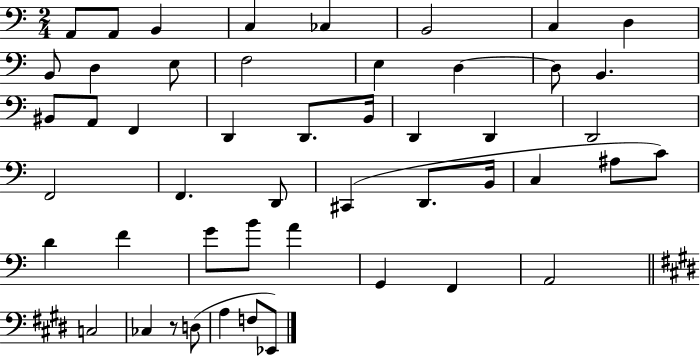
A2/e A2/e B2/q C3/q Cb3/q B2/h C3/q D3/q B2/e D3/q E3/e F3/h E3/q D3/q D3/e B2/q. B#2/e A2/e F2/q D2/q D2/e. B2/s D2/q D2/q D2/h F2/h F2/q. D2/e C#2/q D2/e. B2/s C3/q A#3/e C4/e D4/q F4/q G4/e B4/e A4/q G2/q F2/q A2/h C3/h Cb3/q R/e D3/e A3/q F3/e Eb2/e